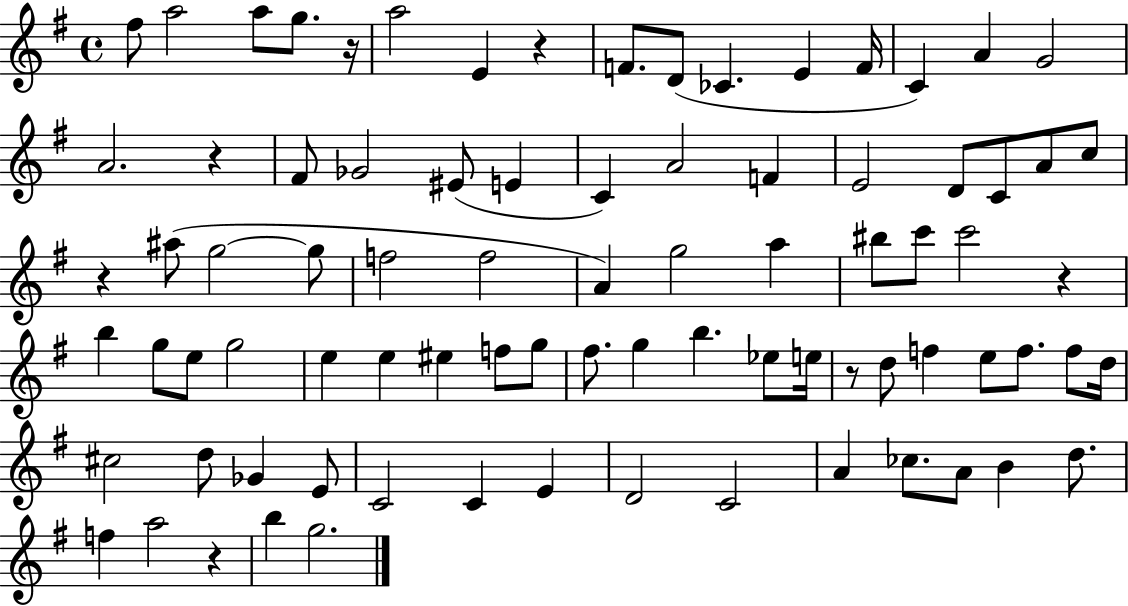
{
  \clef treble
  \time 4/4
  \defaultTimeSignature
  \key g \major
  fis''8 a''2 a''8 g''8. r16 | a''2 e'4 r4 | f'8. d'8( ces'4. e'4 f'16 | c'4) a'4 g'2 | \break a'2. r4 | fis'8 ges'2 eis'8( e'4 | c'4) a'2 f'4 | e'2 d'8 c'8 a'8 c''8 | \break r4 ais''8( g''2~ g''8 | f''2 f''2 | a'4) g''2 a''4 | bis''8 c'''8 c'''2 r4 | \break b''4 g''8 e''8 g''2 | e''4 e''4 eis''4 f''8 g''8 | fis''8. g''4 b''4. ees''8 e''16 | r8 d''8 f''4 e''8 f''8. f''8 d''16 | \break cis''2 d''8 ges'4 e'8 | c'2 c'4 e'4 | d'2 c'2 | a'4 ces''8. a'8 b'4 d''8. | \break f''4 a''2 r4 | b''4 g''2. | \bar "|."
}